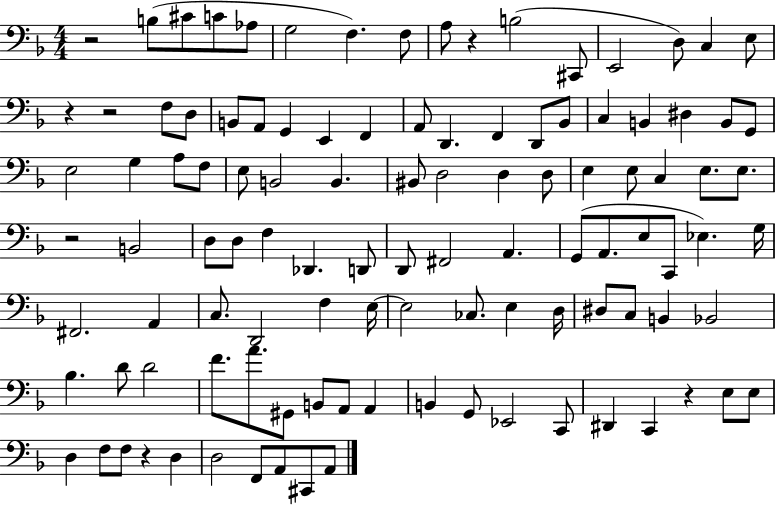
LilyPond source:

{
  \clef bass
  \numericTimeSignature
  \time 4/4
  \key f \major
  r2 b8( cis'8 c'8 aes8 | g2 f4.) f8 | a8 r4 b2( cis,8 | e,2 d8) c4 e8 | \break r4 r2 f8 d8 | b,8 a,8 g,4 e,4 f,4 | a,8 d,4. f,4 d,8 bes,8 | c4 b,4 dis4 b,8 g,8 | \break e2 g4 a8 f8 | e8 b,2 b,4. | bis,8 d2 d4 d8 | e4 e8 c4 e8. e8. | \break r2 b,2 | d8 d8 f4 des,4. d,8 | d,8 fis,2 a,4. | g,8( a,8. e8 c,8 ees4.) g16 | \break fis,2. a,4 | c8. d,2 f4 e16~ | e2 ces8. e4 d16 | dis8 c8 b,4 bes,2 | \break bes4. d'8 d'2 | f'8. a'8. gis,8 b,8 a,8 a,4 | b,4 g,8 ees,2 c,8 | dis,4 c,4 r4 e8 e8 | \break d4 f8 f8 r4 d4 | d2 f,8 a,8 cis,8 a,8 | \bar "|."
}